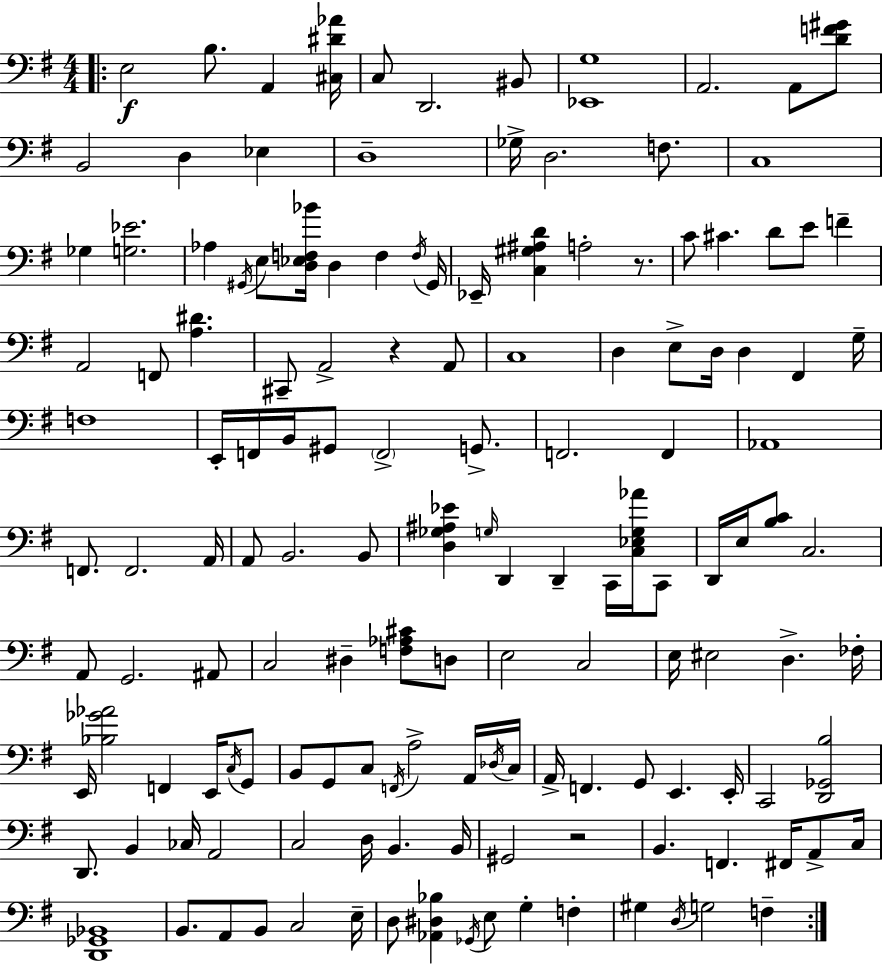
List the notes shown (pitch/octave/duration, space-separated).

E3/h B3/e. A2/q [C#3,D#4,Ab4]/s C3/e D2/h. B#2/e [Eb2,G3]/w A2/h. A2/e [D4,F4,G#4]/e B2/h D3/q Eb3/q D3/w Gb3/s D3/h. F3/e. C3/w Gb3/q [G3,Eb4]/h. Ab3/q {G#2/s} E3/e [D3,Eb3,F3,Bb4]/s D3/q F3/q {F3/s} G#2/s Eb2/s [C3,G#3,A#3,D4]/q A3/h R/e. C4/e C#4/q. D4/e E4/e F4/q A2/h F2/e [A3,D#4]/q. C#2/e A2/h R/q A2/e C3/w D3/q E3/e D3/s D3/q F#2/q G3/s F3/w E2/s F2/s B2/s G#2/e F2/h G2/e. F2/h. F2/q Ab2/w F2/e. F2/h. A2/s A2/e B2/h. B2/e [D3,Gb3,A#3,Eb4]/q {G3/s} D2/q D2/q C2/s [C3,Eb3,G3,Ab4]/s C2/e D2/s E3/s [B3,C4]/e C3/h. A2/e G2/h. A#2/e C3/h D#3/q [F3,Ab3,C#4]/e D3/e E3/h C3/h E3/s E#3/h D3/q. Fb3/s E2/s [Bb3,Gb4,Ab4]/h F2/q E2/s {C3/s} G2/e B2/e G2/e C3/e {F2/s} A3/h A2/s {Db3/s} C3/s A2/s F2/q. G2/e E2/q. E2/s C2/h [D2,Gb2,B3]/h D2/e. B2/q Cb3/s A2/h C3/h D3/s B2/q. B2/s G#2/h R/h B2/q. F2/q. F#2/s A2/e C3/s [D2,Gb2,Bb2]/w B2/e. A2/e B2/e C3/h E3/s D3/e [Ab2,D#3,Bb3]/q {Gb2/s} E3/e G3/q F3/q G#3/q {D3/s} G3/h F3/q